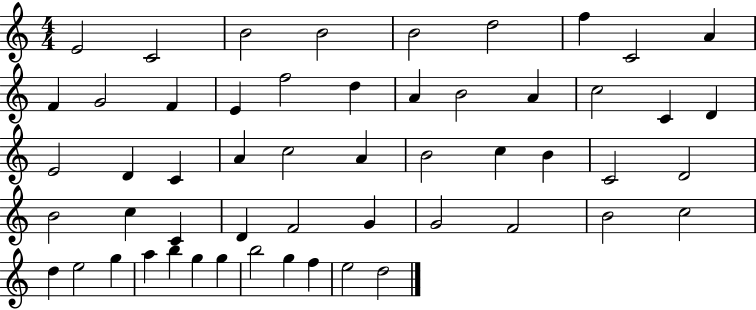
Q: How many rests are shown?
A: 0